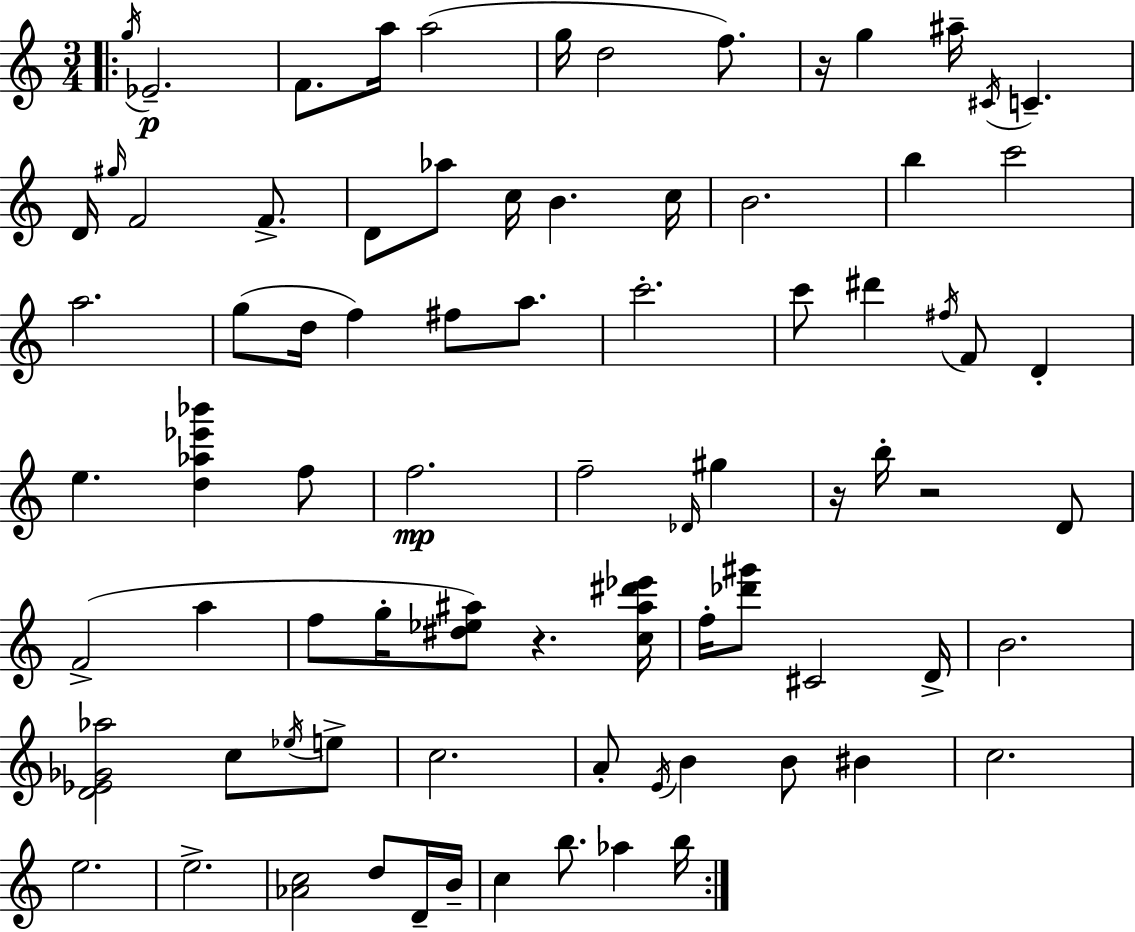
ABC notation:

X:1
T:
M:3/4
L:1/8
K:Am
|: {/g/2} !p!!tenuto!_E6 | F3/2 a/2 (a4 | g/2 d4 f3/2) | z/2 g2 !tenuto!^a/2 {/^C/2} !tenuto!=C3 |
D/2 {^g/2} F4 !accent!F3/2 | D _a c/2 B3 c/2 | B6 | b2 c'4 |
a6 | (g d/2 f2) ^f a3/2 | .c'6 | c' ^d'2 {/^f/2} =F .=D2 |
e3 [d_a_e'_b']2 f | !mp!f6 | !tenuto!f4 {_D/2} ^g2 | z/2 .b/2 z4 D |
(!accent!F4 a2 | f .g/2 [^d_e^a]) z3 [c^a^d'_e']/2 | .f/2 [_d'^g'] ^C4 !accent!=D/2 | B6 |
[D_E_G_a]4 c {/_e/2} !accent!=e | c6 | .A {/E/2} B2 B ^B2 | c6 |
e6 | !accent!e6 | [_Ac]4 d !tenuto!D/2 !tenuto!B/2 | c2 b3/2 _a2 b/2 :|